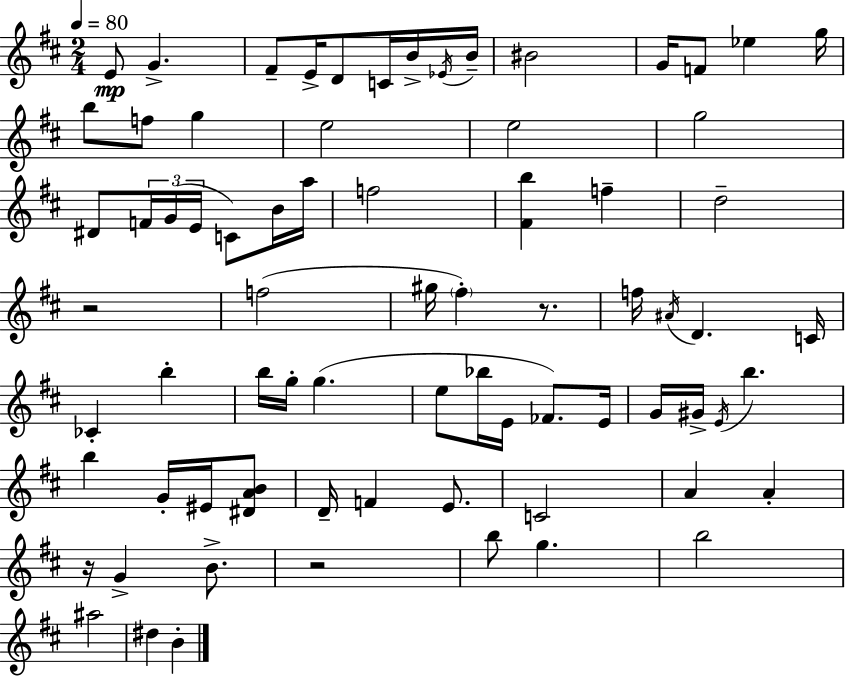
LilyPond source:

{
  \clef treble
  \numericTimeSignature
  \time 2/4
  \key d \major
  \tempo 4 = 80
  e'8\mp g'4.-> | fis'8-- e'16-> d'8 c'16 b'16-> \acciaccatura { ees'16 } b'16-- | bis'2 | g'16 f'8 ees''4 g''16 | \break b''8 f''8 g''4 | e''2 | e''2 | g''2 | \break dis'8 \tuplet 3/2 { f'16 g'16( e'16 } c'8) b'16 a''16 | f''2 | <fis' b''>4 f''4-- | d''2-- | \break r2 | f''2( | gis''16 \parenthesize fis''4-.) r8. | f''16 \acciaccatura { ais'16 } d'4. c'16 | \break ces'4-. b''4-. | b''16 g''16-. g''4.( | e''8 bes''16 e'16 fes'8.) e'16 | g'16 gis'16-> \acciaccatura { e'16 } b''4. | \break b''4 g'16-. eis'16 <dis' a' b'>8 | d'16-- f'4 e'8. | c'2 | a'4 a'4-. | \break r16 g'4-> b'8.-> | r2 | b''8 g''4. | b''2 | \break ais''2 | dis''4 b'4-. | \bar "|."
}